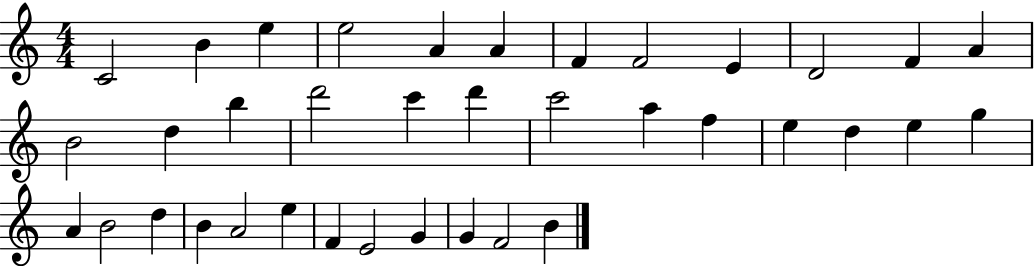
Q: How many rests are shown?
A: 0